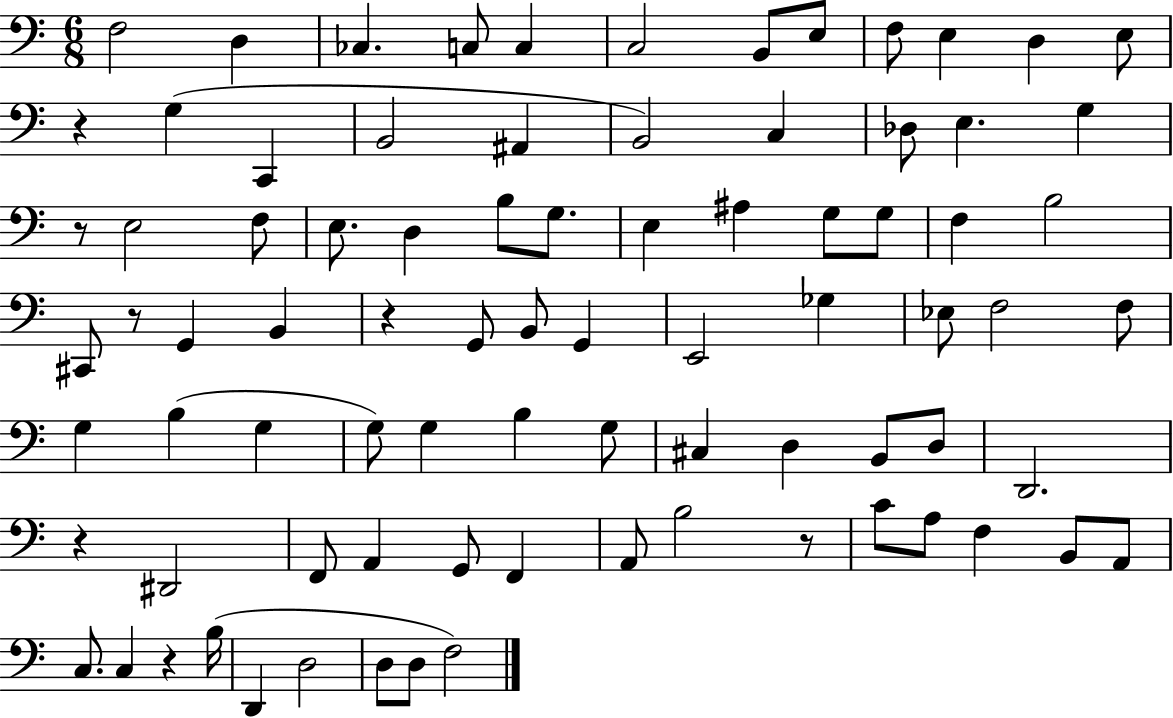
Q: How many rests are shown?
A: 7